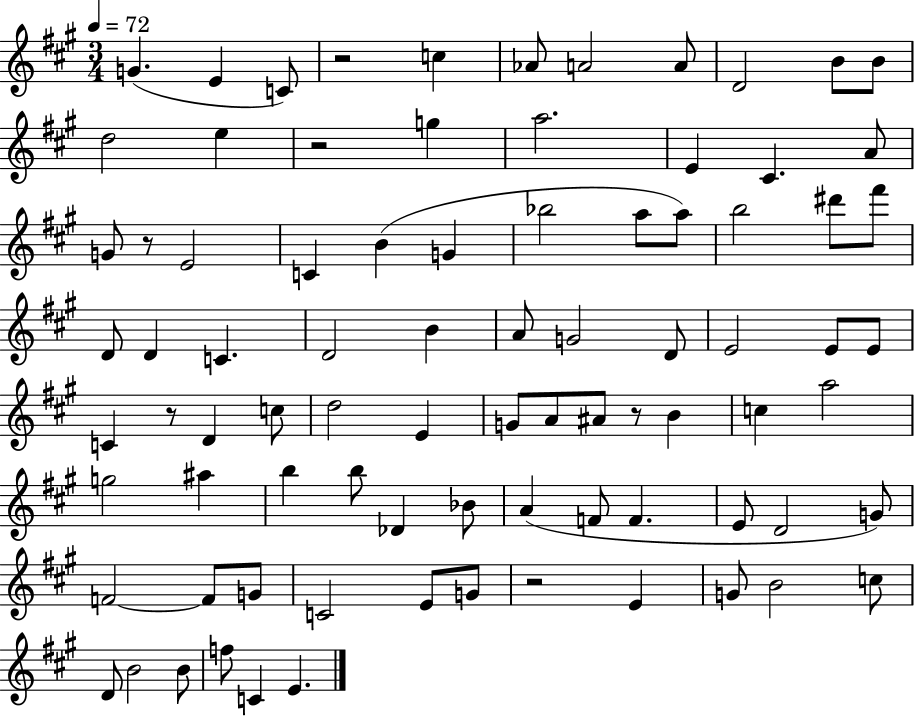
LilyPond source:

{
  \clef treble
  \numericTimeSignature
  \time 3/4
  \key a \major
  \tempo 4 = 72
  g'4.( e'4 c'8) | r2 c''4 | aes'8 a'2 a'8 | d'2 b'8 b'8 | \break d''2 e''4 | r2 g''4 | a''2. | e'4 cis'4. a'8 | \break g'8 r8 e'2 | c'4 b'4( g'4 | bes''2 a''8 a''8) | b''2 dis'''8 fis'''8 | \break d'8 d'4 c'4. | d'2 b'4 | a'8 g'2 d'8 | e'2 e'8 e'8 | \break c'4 r8 d'4 c''8 | d''2 e'4 | g'8 a'8 ais'8 r8 b'4 | c''4 a''2 | \break g''2 ais''4 | b''4 b''8 des'4 bes'8 | a'4( f'8 f'4. | e'8 d'2 g'8) | \break f'2~ f'8 g'8 | c'2 e'8 g'8 | r2 e'4 | g'8 b'2 c''8 | \break d'8 b'2 b'8 | f''8 c'4 e'4. | \bar "|."
}